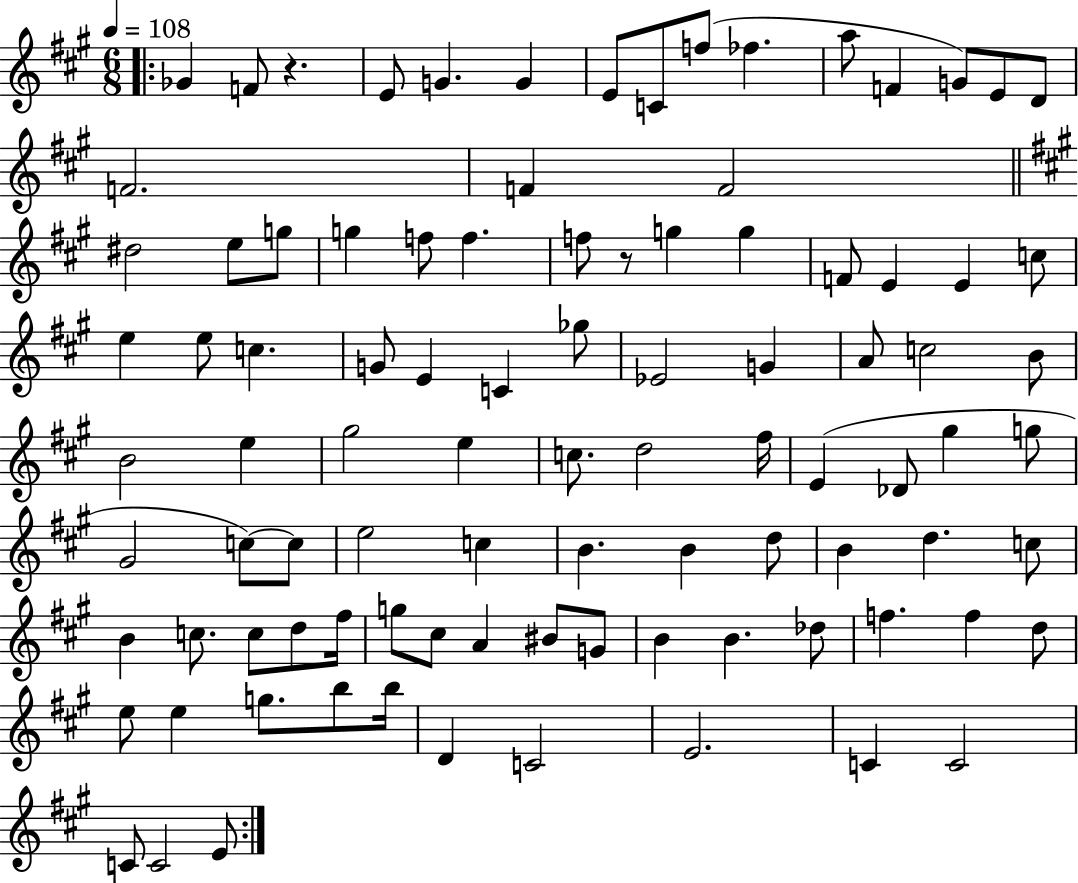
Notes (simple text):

Gb4/q F4/e R/q. E4/e G4/q. G4/q E4/e C4/e F5/e Fb5/q. A5/e F4/q G4/e E4/e D4/e F4/h. F4/q F4/h D#5/h E5/e G5/e G5/q F5/e F5/q. F5/e R/e G5/q G5/q F4/e E4/q E4/q C5/e E5/q E5/e C5/q. G4/e E4/q C4/q Gb5/e Eb4/h G4/q A4/e C5/h B4/e B4/h E5/q G#5/h E5/q C5/e. D5/h F#5/s E4/q Db4/e G#5/q G5/e G#4/h C5/e C5/e E5/h C5/q B4/q. B4/q D5/e B4/q D5/q. C5/e B4/q C5/e. C5/e D5/e F#5/s G5/e C#5/e A4/q B#4/e G4/e B4/q B4/q. Db5/e F5/q. F5/q D5/e E5/e E5/q G5/e. B5/e B5/s D4/q C4/h E4/h. C4/q C4/h C4/e C4/h E4/e